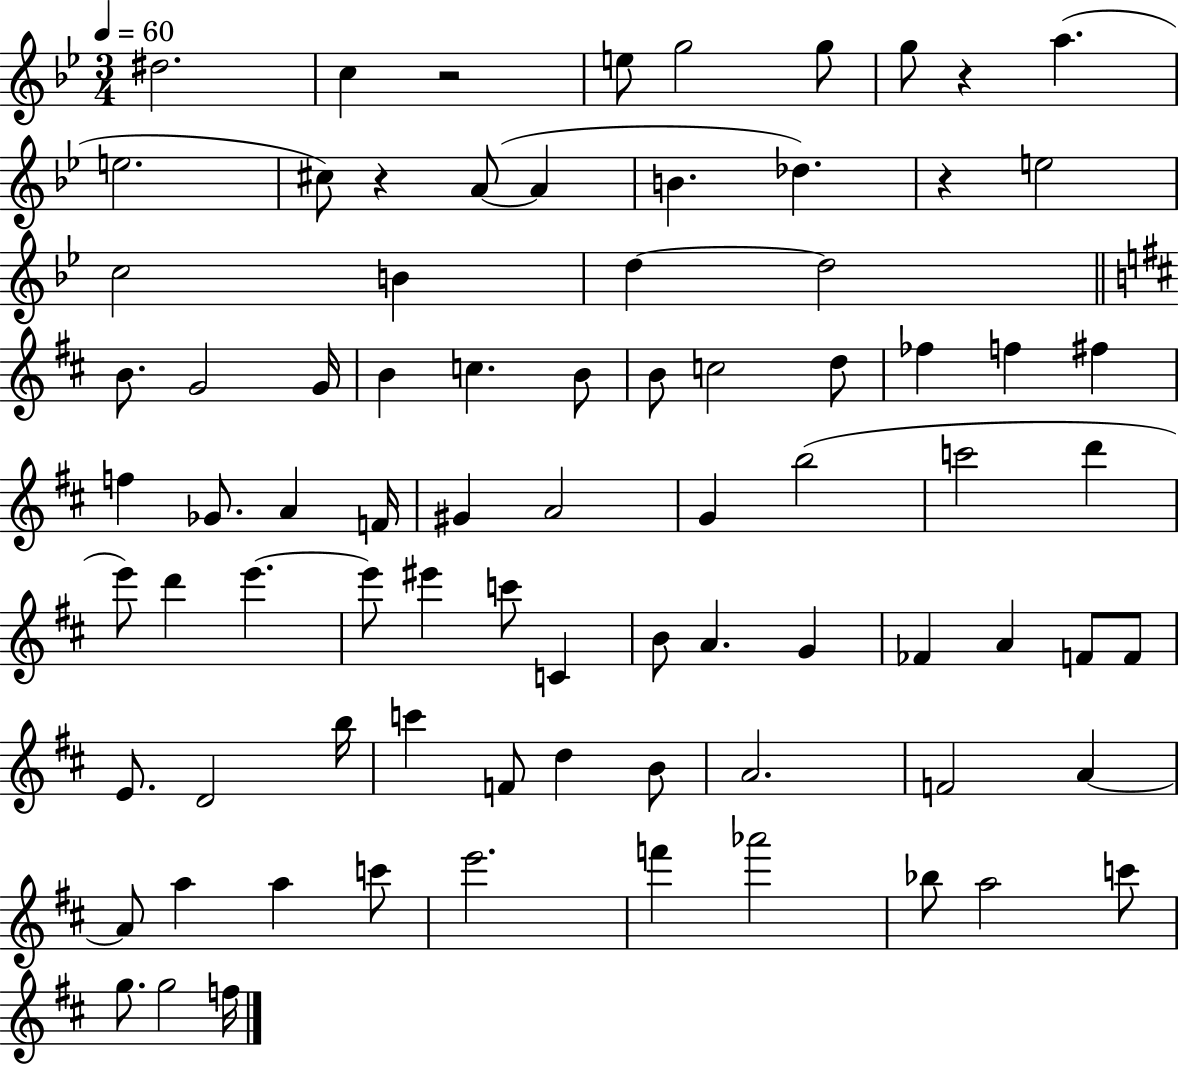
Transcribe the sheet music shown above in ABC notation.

X:1
T:
M:3/4
L:1/8
Q:1/4=60
K:Bb
^d6 | c2 z4 | =e g4 g | g z2 (a3 |
=e6 | ^c) z2 (A- A2 | =B3 _d3) | z2 =e4 |
c4 =B2 | d2- d4 ||
K:D
B3/2 G4 G/2 | B2 =c3 B | B =c4 d | _f2 =f2 ^f2 |
=f2 _G3/2 A2 =F/2 | ^G2 A4 | G2 (b4 | =c'4 d'2 |
e') d'2 e'3- | e' ^e'2 =c' =C2 | B A3 G2 | _F2 A2 =F =F |
E3/2 D4 b/2 | =c'2 =F d2 B | A6 | =F4 A2- |
A a2 a2 =c' | e'6 | =f'2 _a'4 | _b a4 =c' |
g3/2 g4 =f/2 |]